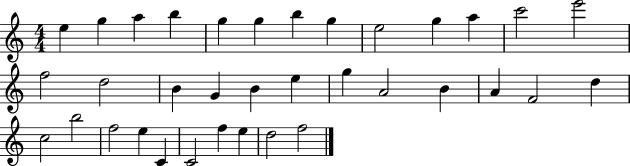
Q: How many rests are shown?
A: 0